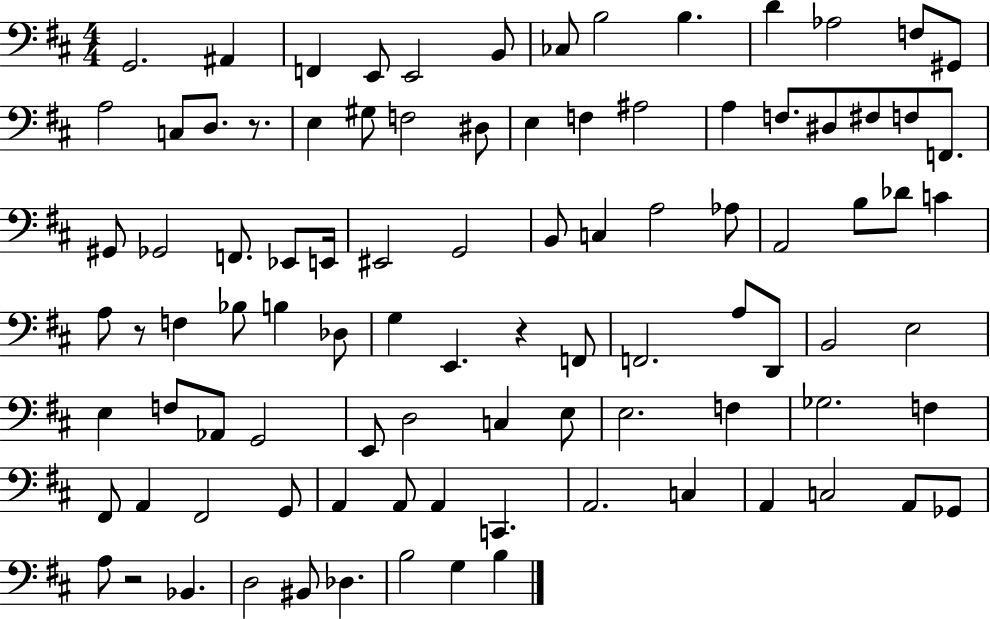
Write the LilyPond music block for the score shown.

{
  \clef bass
  \numericTimeSignature
  \time 4/4
  \key d \major
  g,2. ais,4 | f,4 e,8 e,2 b,8 | ces8 b2 b4. | d'4 aes2 f8 gis,8 | \break a2 c8 d8. r8. | e4 gis8 f2 dis8 | e4 f4 ais2 | a4 f8. dis8 fis8 f8 f,8. | \break gis,8 ges,2 f,8. ees,8 e,16 | eis,2 g,2 | b,8 c4 a2 aes8 | a,2 b8 des'8 c'4 | \break a8 r8 f4 bes8 b4 des8 | g4 e,4. r4 f,8 | f,2. a8 d,8 | b,2 e2 | \break e4 f8 aes,8 g,2 | e,8 d2 c4 e8 | e2. f4 | ges2. f4 | \break fis,8 a,4 fis,2 g,8 | a,4 a,8 a,4 c,4. | a,2. c4 | a,4 c2 a,8 ges,8 | \break a8 r2 bes,4. | d2 bis,8 des4. | b2 g4 b4 | \bar "|."
}